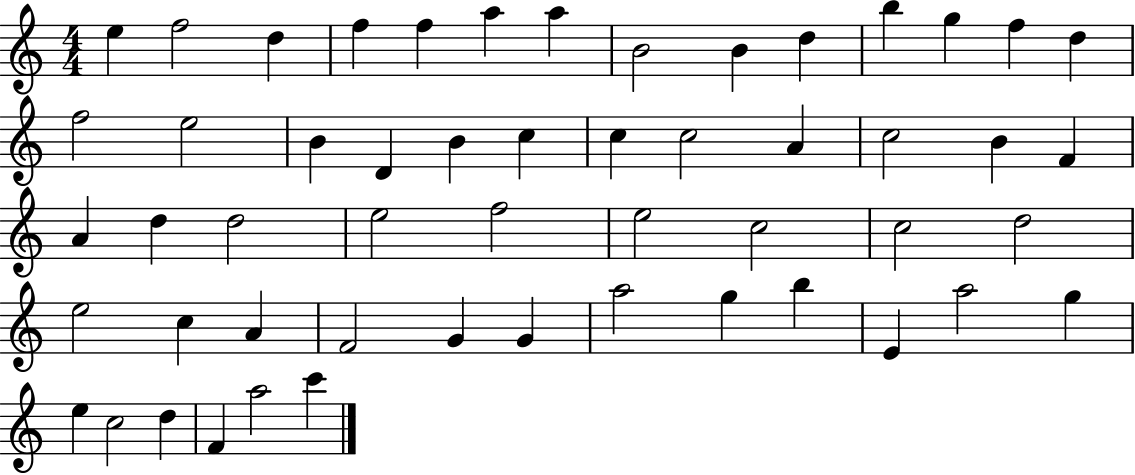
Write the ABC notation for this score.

X:1
T:
M:4/4
L:1/8
K:C
e2 f4 d2 | f2 f2 a2 a2 | B4 B2 d2 | b2 g2 f2 d2 |
f4 e4 | B2 D2 B2 c2 | c2 c4 A2 | c4 B2 F2 |
A2 d2 d4 | e4 f4 | e4 c4 | c4 d4 |
e4 c2 A2 | F4 G2 G2 | a4 g2 b2 | E2 a4 g2 |
e2 c4 d2 | F2 a4 c'2 |]